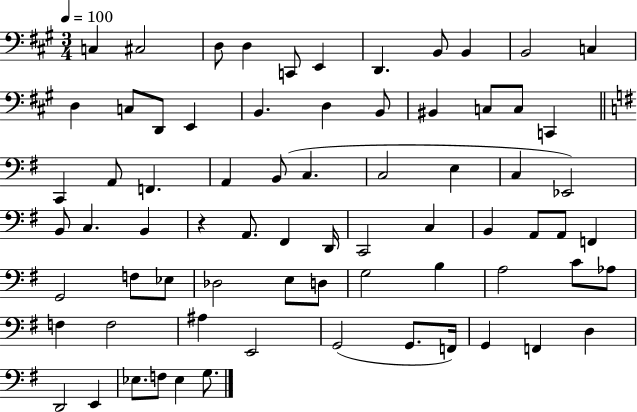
C3/q C#3/h D3/e D3/q C2/e E2/q D2/q. B2/e B2/q B2/h C3/q D3/q C3/e D2/e E2/q B2/q. D3/q B2/e B#2/q C3/e C3/e C2/q C2/q A2/e F2/q. A2/q B2/e C3/q. C3/h E3/q C3/q Eb2/h B2/e C3/q. B2/q R/q A2/e. F#2/q D2/s C2/h C3/q B2/q A2/e A2/e F2/q G2/h F3/e Eb3/e Db3/h E3/e D3/e G3/h B3/q A3/h C4/e Ab3/e F3/q F3/h A#3/q E2/h G2/h G2/e. F2/s G2/q F2/q D3/q D2/h E2/q Eb3/e. F3/e Eb3/q G3/e.